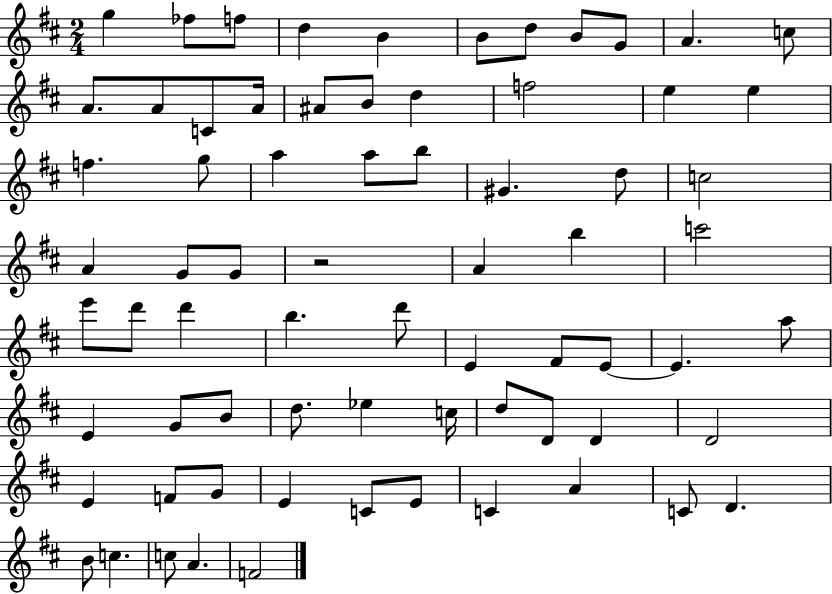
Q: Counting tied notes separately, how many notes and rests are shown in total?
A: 71